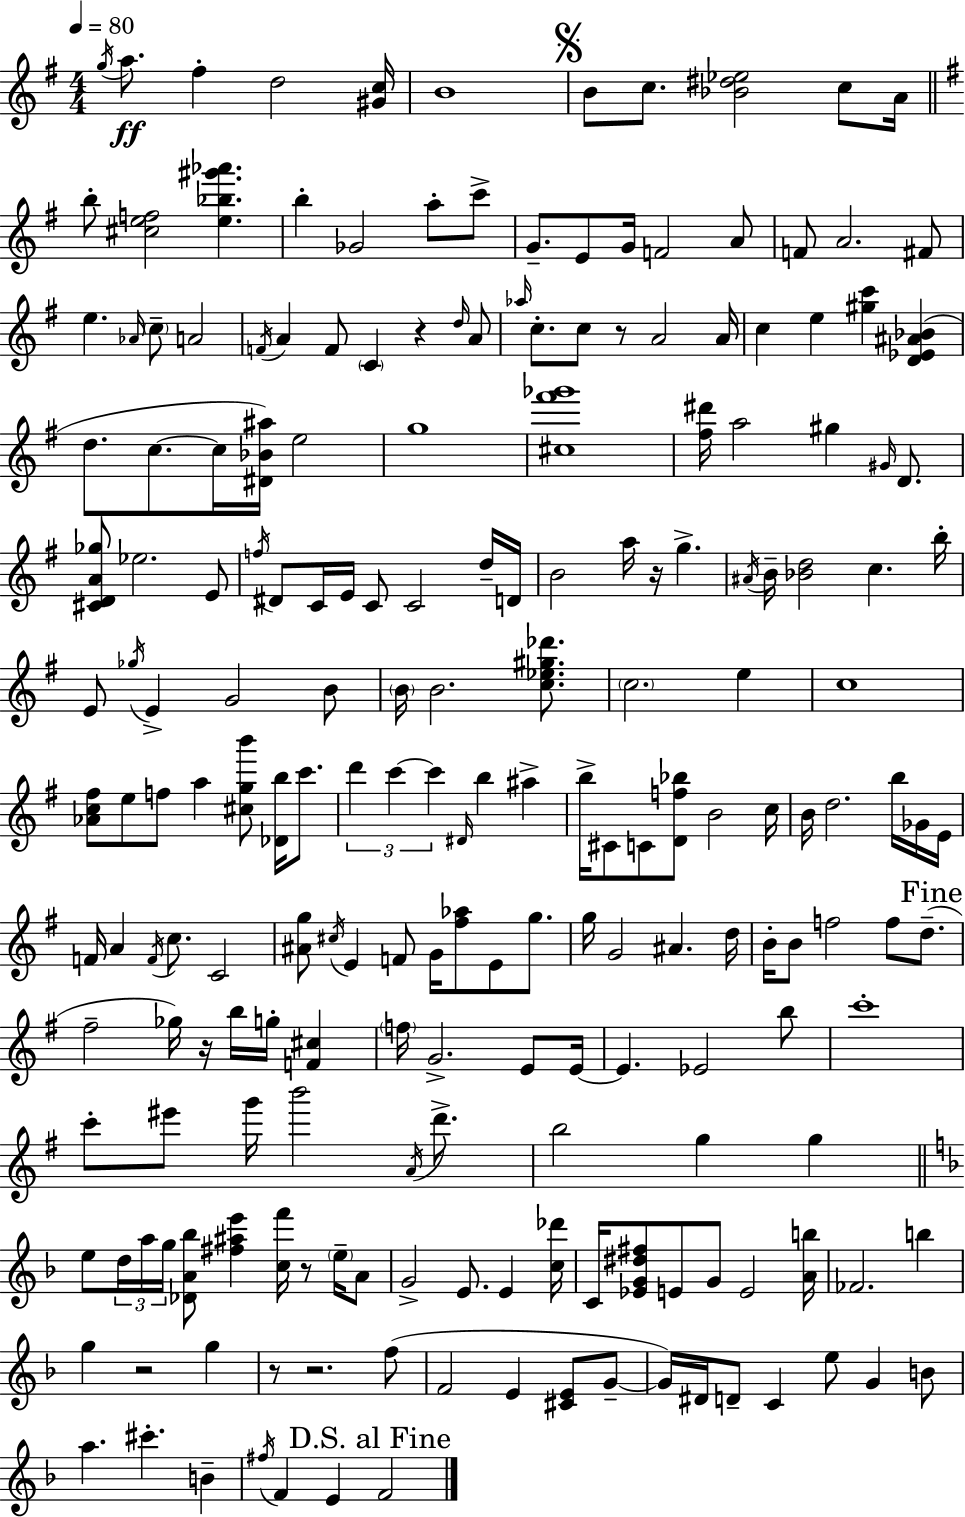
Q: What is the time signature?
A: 4/4